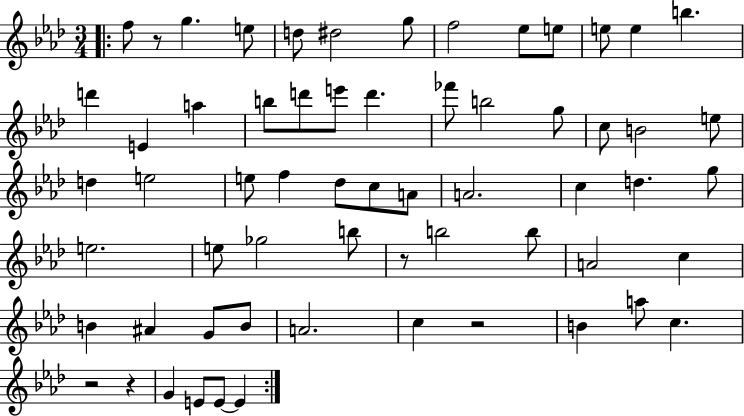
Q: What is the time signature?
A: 3/4